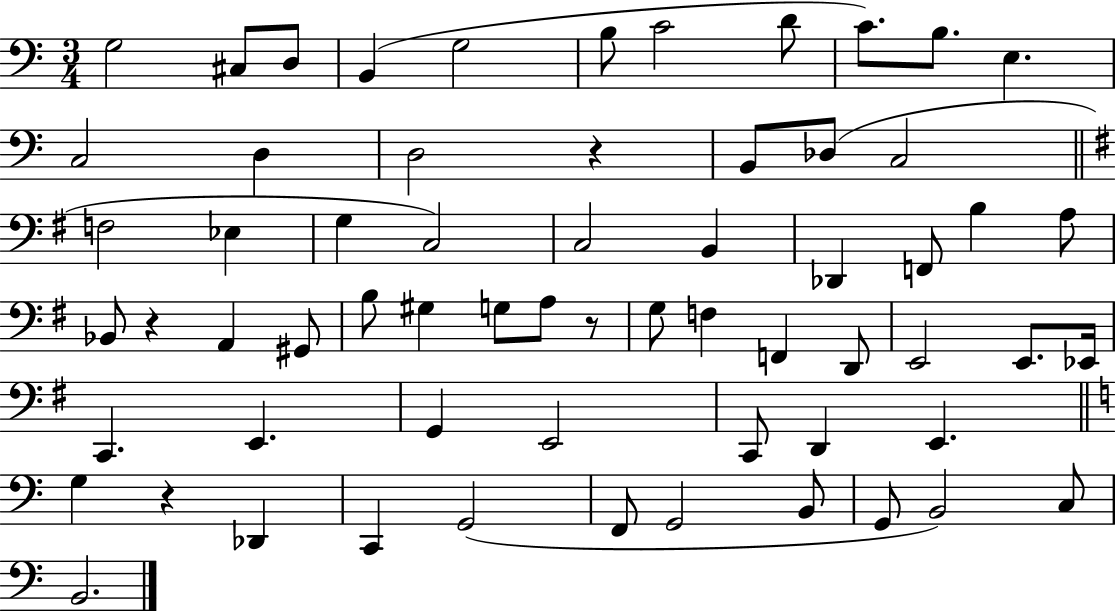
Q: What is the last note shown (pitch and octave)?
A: B2